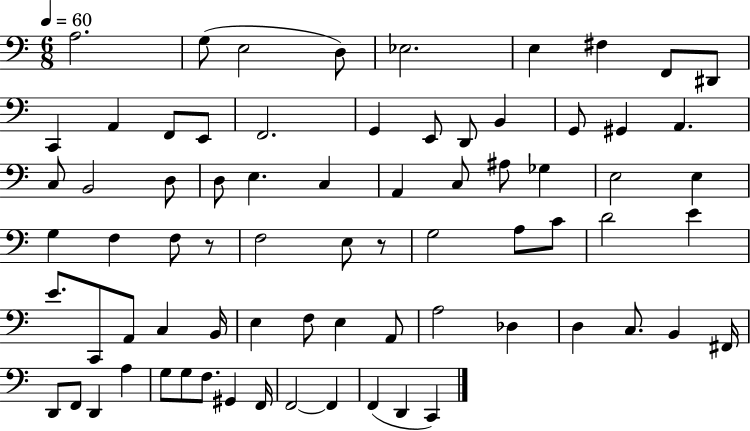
{
  \clef bass
  \numericTimeSignature
  \time 6/8
  \key c \major
  \tempo 4 = 60
  a2. | g8( e2 d8) | ees2. | e4 fis4 f,8 dis,8 | \break c,4 a,4 f,8 e,8 | f,2. | g,4 e,8 d,8 b,4 | g,8 gis,4 a,4. | \break c8 b,2 d8 | d8 e4. c4 | a,4 c8 ais8 ges4 | e2 e4 | \break g4 f4 f8 r8 | f2 e8 r8 | g2 a8 c'8 | d'2 e'4 | \break e'8. c,8 a,8 c4 b,16 | e4 f8 e4 a,8 | a2 des4 | d4 c8. b,4 fis,16 | \break d,8 f,8 d,4 a4 | g8 g8 f8. gis,4 f,16 | f,2~ f,4 | f,4( d,4 c,4) | \break \bar "|."
}